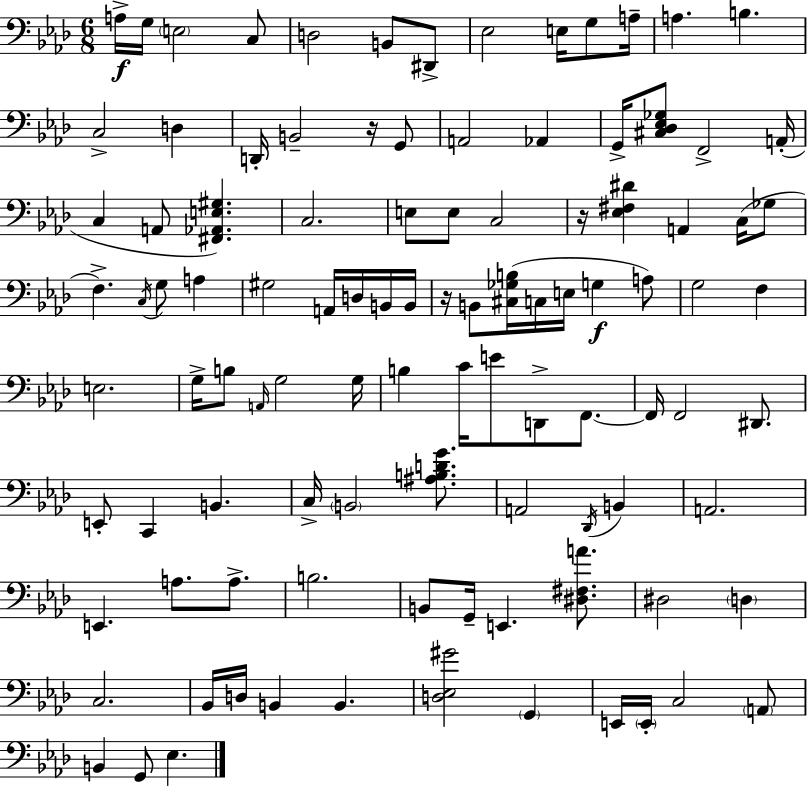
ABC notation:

X:1
T:
M:6/8
L:1/8
K:Ab clef=bass
!f!!accent!=A,/2 G,/2 =E,4 C, | =D,4 =B,, !accent!^D,, | E,4 =E,/2 G, !tenuto!=A,/2 | =A,3 =B,3 |
!accent!C,4 =D,2 | .=D,,/2 !tenuto!=B,,4 z/2 G,, | =A,,4 _A,,2 | !accent!G,,/2 [^C,D,E,_G,] !accent!F,,4 (.=A,,/2 |
C,2 =A,, [^F,,_A,,=E,^G,]3) | C,6 | =E, =E, C,4 | z/2 [E,^F,^D]2 =A,,2 (C,/2 _G, |
!accent!F,3) {/C,/2} G, =A,2 | ^G,4 =A,,/2 =D,/2 =B,,/2 =B,,/2 | z/2 =B,, ([^C,_G,=B,]/2 =C,/2 =E,/2 !f!=G,2 =A,) | G,4 F,2 |
=E,6 | !accent!G,/2 =B, {=A,,/2} G,4 G,/2 | =B,2 C/2 =E !accent!=D,, F,,3/2- | F,,/2 F,,4 ^D,,3/2 |
.=E,, C,,2 =B,,3 | !accent!C,/2 =B,,4 [^A,=B,=DG]3/2 | =A,,4 {/D,,/2} =B,,2 | =A,,6 |
=E,,3 =A,3/2 !accent!=A,3/2 | =B,6 | =B,, !tenuto!G,,/2 =E,,3 [^D,^F,=A]3/2 | ^D,4 =D,2 |
C,6 | B,,/2 =D,/2 =B,,2 =B,,3 | [=D,E,^G]4 =G,,2 | =E,,/2 .=E,,/2 C,4 =A,, |
=B,,2 G,, E,3 |]